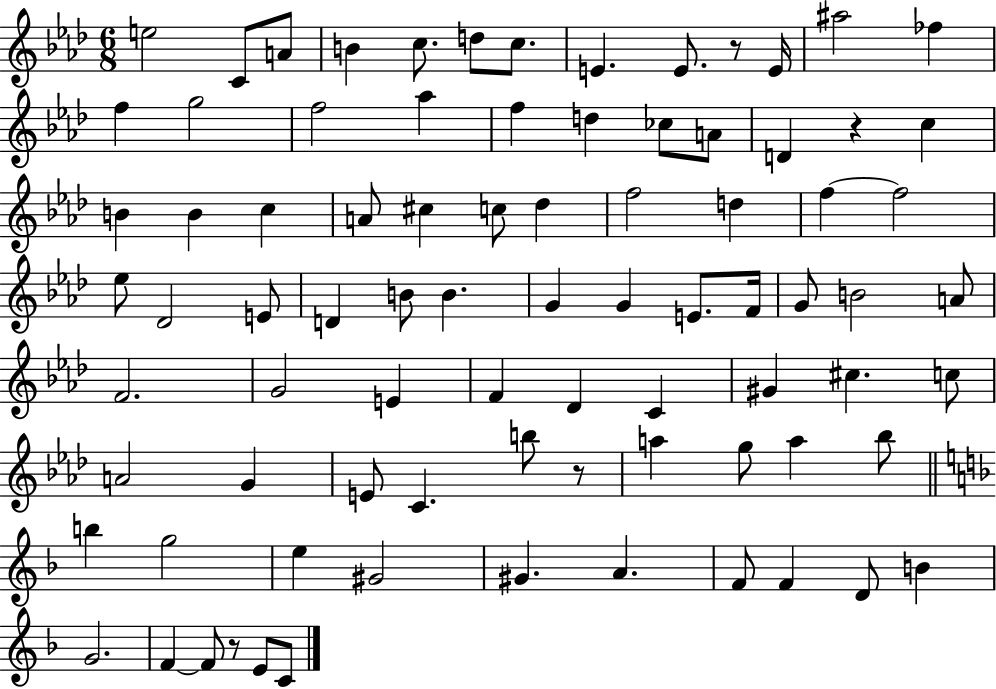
{
  \clef treble
  \numericTimeSignature
  \time 6/8
  \key aes \major
  e''2 c'8 a'8 | b'4 c''8. d''8 c''8. | e'4. e'8. r8 e'16 | ais''2 fes''4 | \break f''4 g''2 | f''2 aes''4 | f''4 d''4 ces''8 a'8 | d'4 r4 c''4 | \break b'4 b'4 c''4 | a'8 cis''4 c''8 des''4 | f''2 d''4 | f''4~ f''2 | \break ees''8 des'2 e'8 | d'4 b'8 b'4. | g'4 g'4 e'8. f'16 | g'8 b'2 a'8 | \break f'2. | g'2 e'4 | f'4 des'4 c'4 | gis'4 cis''4. c''8 | \break a'2 g'4 | e'8 c'4. b''8 r8 | a''4 g''8 a''4 bes''8 | \bar "||" \break \key f \major b''4 g''2 | e''4 gis'2 | gis'4. a'4. | f'8 f'4 d'8 b'4 | \break g'2. | f'4~ f'8 r8 e'8 c'8 | \bar "|."
}